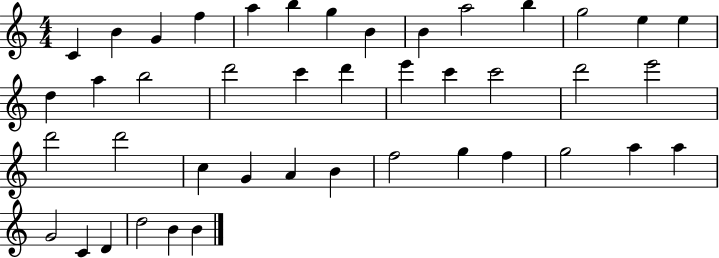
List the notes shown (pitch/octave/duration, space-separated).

C4/q B4/q G4/q F5/q A5/q B5/q G5/q B4/q B4/q A5/h B5/q G5/h E5/q E5/q D5/q A5/q B5/h D6/h C6/q D6/q E6/q C6/q C6/h D6/h E6/h D6/h D6/h C5/q G4/q A4/q B4/q F5/h G5/q F5/q G5/h A5/q A5/q G4/h C4/q D4/q D5/h B4/q B4/q